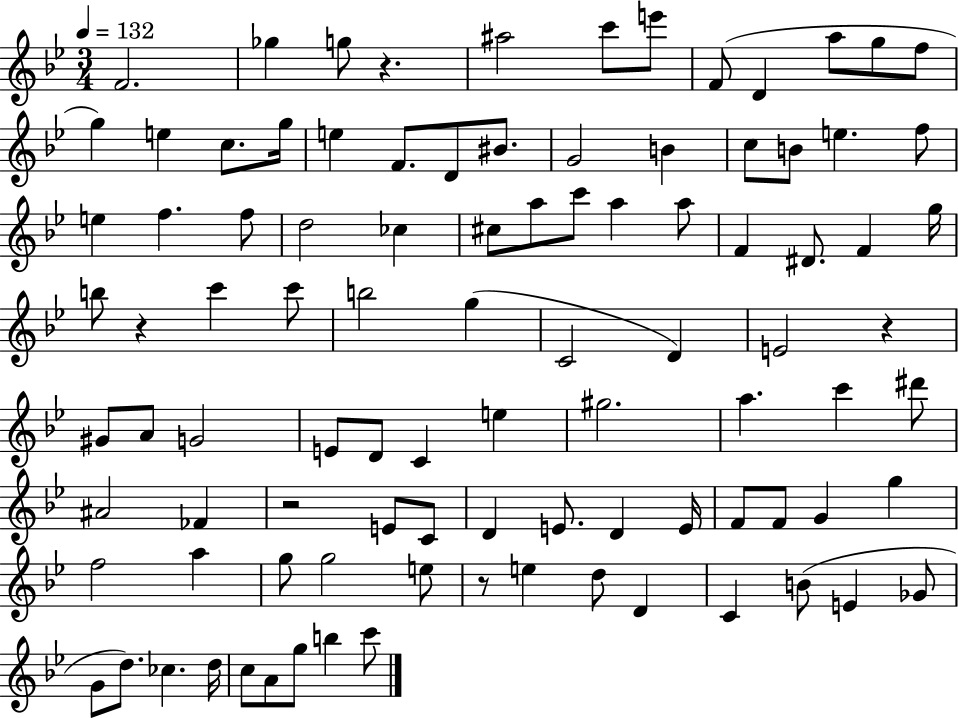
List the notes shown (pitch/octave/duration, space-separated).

F4/h. Gb5/q G5/e R/q. A#5/h C6/e E6/e F4/e D4/q A5/e G5/e F5/e G5/q E5/q C5/e. G5/s E5/q F4/e. D4/e B#4/e. G4/h B4/q C5/e B4/e E5/q. F5/e E5/q F5/q. F5/e D5/h Cb5/q C#5/e A5/e C6/e A5/q A5/e F4/q D#4/e. F4/q G5/s B5/e R/q C6/q C6/e B5/h G5/q C4/h D4/q E4/h R/q G#4/e A4/e G4/h E4/e D4/e C4/q E5/q G#5/h. A5/q. C6/q D#6/e A#4/h Fb4/q R/h E4/e C4/e D4/q E4/e. D4/q E4/s F4/e F4/e G4/q G5/q F5/h A5/q G5/e G5/h E5/e R/e E5/q D5/e D4/q C4/q B4/e E4/q Gb4/e G4/e D5/e. Cb5/q. D5/s C5/e A4/e G5/e B5/q C6/e